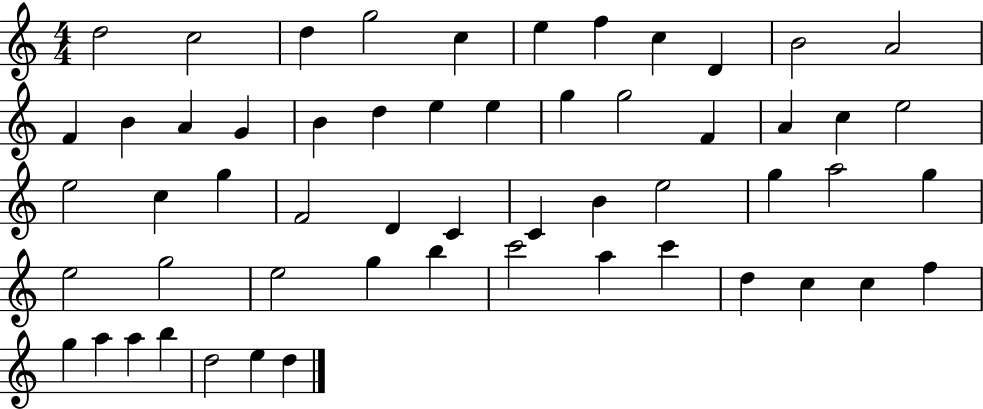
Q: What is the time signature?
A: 4/4